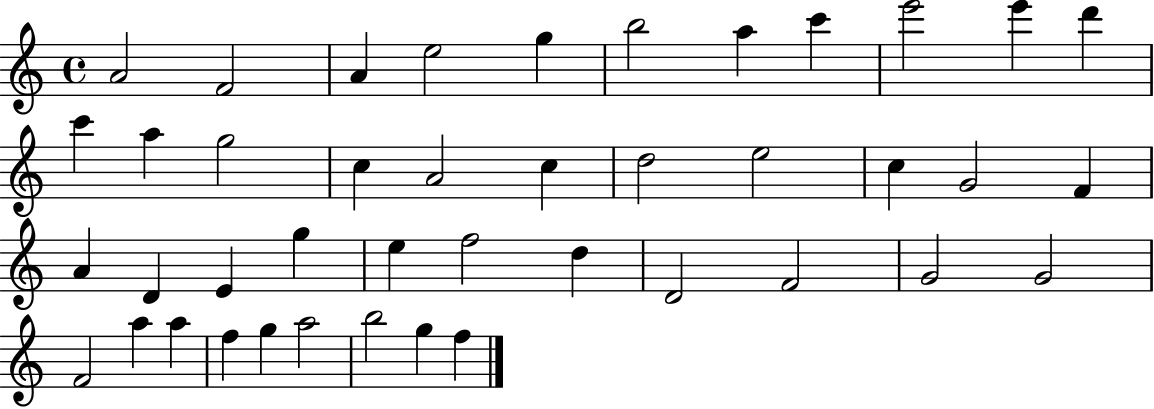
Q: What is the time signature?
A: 4/4